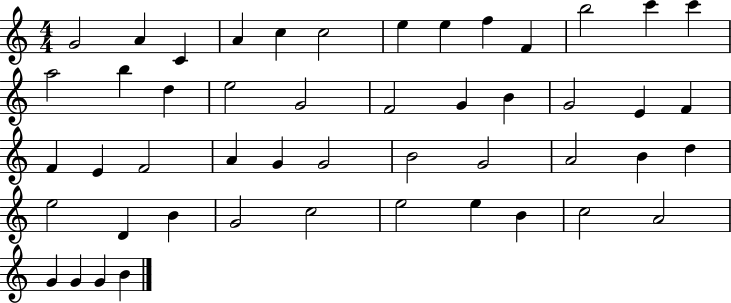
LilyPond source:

{
  \clef treble
  \numericTimeSignature
  \time 4/4
  \key c \major
  g'2 a'4 c'4 | a'4 c''4 c''2 | e''4 e''4 f''4 f'4 | b''2 c'''4 c'''4 | \break a''2 b''4 d''4 | e''2 g'2 | f'2 g'4 b'4 | g'2 e'4 f'4 | \break f'4 e'4 f'2 | a'4 g'4 g'2 | b'2 g'2 | a'2 b'4 d''4 | \break e''2 d'4 b'4 | g'2 c''2 | e''2 e''4 b'4 | c''2 a'2 | \break g'4 g'4 g'4 b'4 | \bar "|."
}